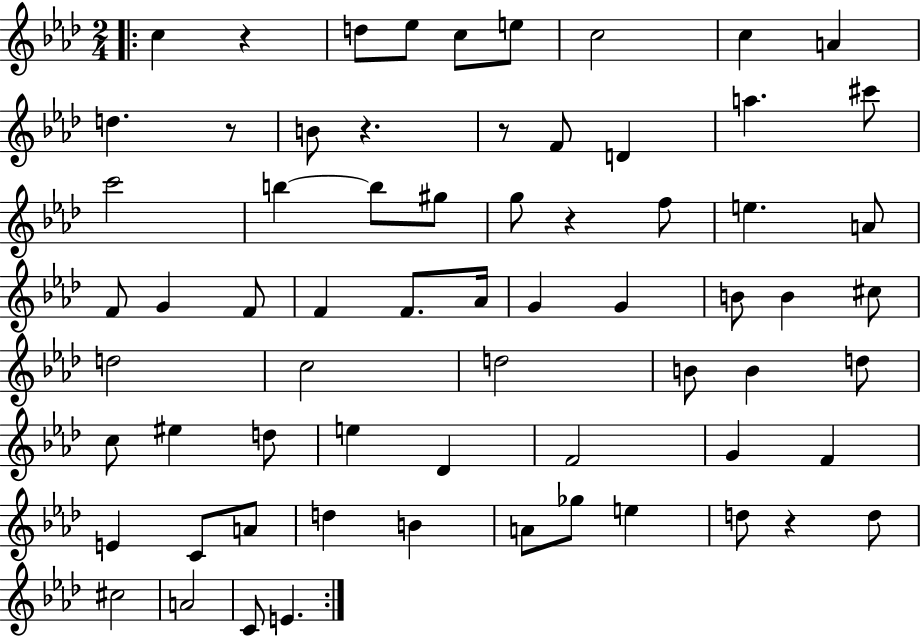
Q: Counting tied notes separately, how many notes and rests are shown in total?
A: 67